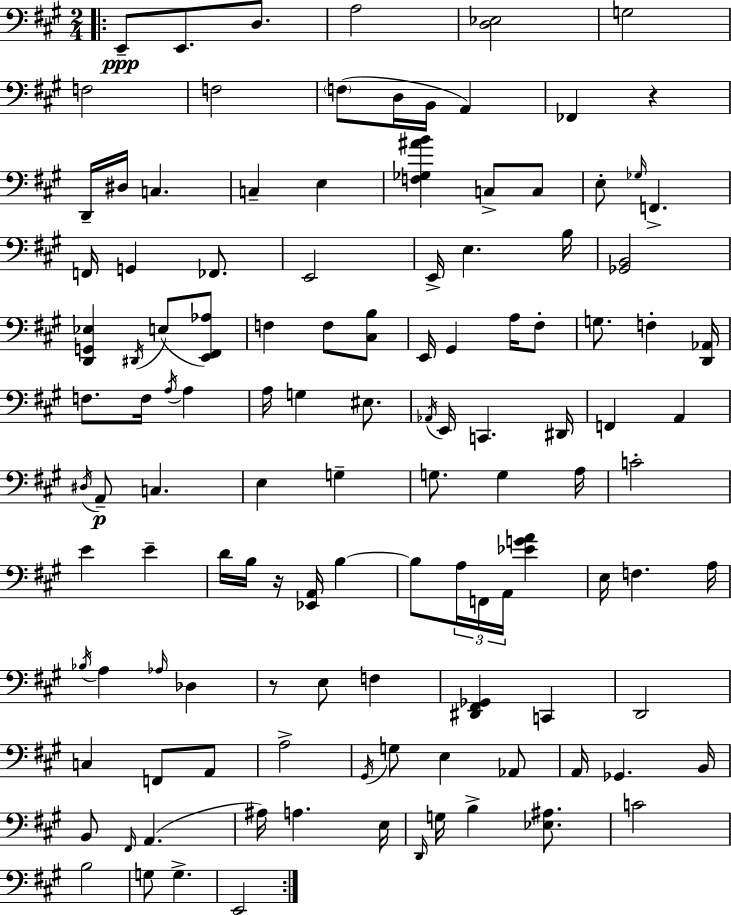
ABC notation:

X:1
T:
M:2/4
L:1/8
K:A clef=bass
|: !ppp!!tenuto!E,, E,,3/2 D,3/2 | A,4 | [D,_E,]4 | =G,4 |
=F,4 | =F,4 | (=F, D,/2 B,,/2 A,,2) | _F,,2 z2 |
!tenuto!D,,/2 ^D,/2 =C,3 | !tenuto!=C,2 E,2 | [=F,_G,^AB]2 !accent!=C, =C, | .E, {_G,/2} !accent!=F,,3 |
=F,,/2 =G,,2 _F,,3/2 | E,,4 | !accent!E,,/2 E,3 B,/2 | [_G,,B,,]4 |
[D,,=G,,_E,]2 {/^D,,/2} (=E, [=E,,F,,_A,]) | =F,2 =F, [C,B,] | E,,/2 G,,2 A,/2 .F, | =G,3/2 .=F,2 [D,,_A,,]/2 |
=F,3/2 =F,/2 {/A,/2} A,2 | A,/2 =G,2 ^E,3/2 | {/_A,,/2} E,,/2 =C,,3 ^D,,/2 | =F,,2 A,,2 |
{/^D,/2} !p!!tenuto!A,, =C,3 | E,2 !tenuto!=G,2 | =G,3/2 =G,2 A,/2 | .=C4 |
E2 !tenuto!E2 | D/2 B,/2 z/2 [_E,,A,,]/2 B,2- | B, (3A,/2 =F,,/2 A,,/2 [_E=GA]2 | E,/2 =F,3 A,/2 |
{/_B,/2} A,2 {_A,/2} _D,2 | z E, =F,2 | [^D,,F,,_G,,]2 =C,,2 | D,,4 |
=C,2 =F,, A,, | !accent!A,4 | {/G,,/2} =G, E,2 _A,, | A,,/2 _G,,3 B,,/2 |
B,, {F,,/2} (A,,3 | ^A,/2) =A,3 E,/2 | {D,,/2} =G,/2 !accent!B,2 [_E,^A,]3/2 | =C4 |
B,4 | =G, !accent!=G,3 | E,,4 :|